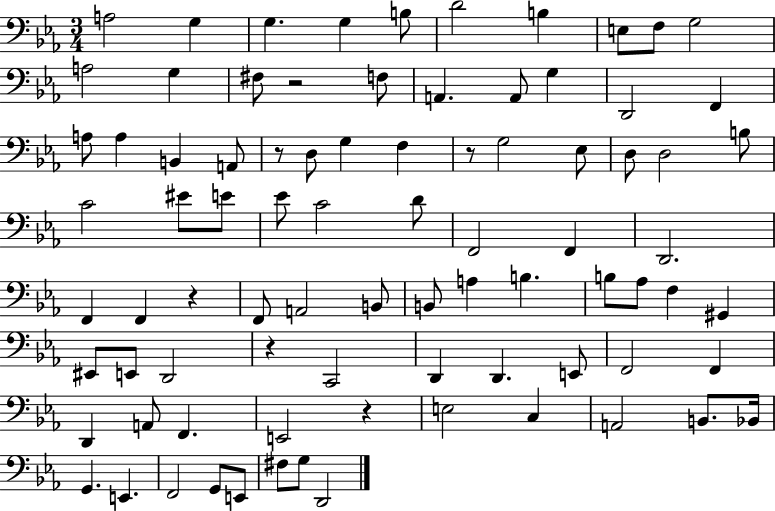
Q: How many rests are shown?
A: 6